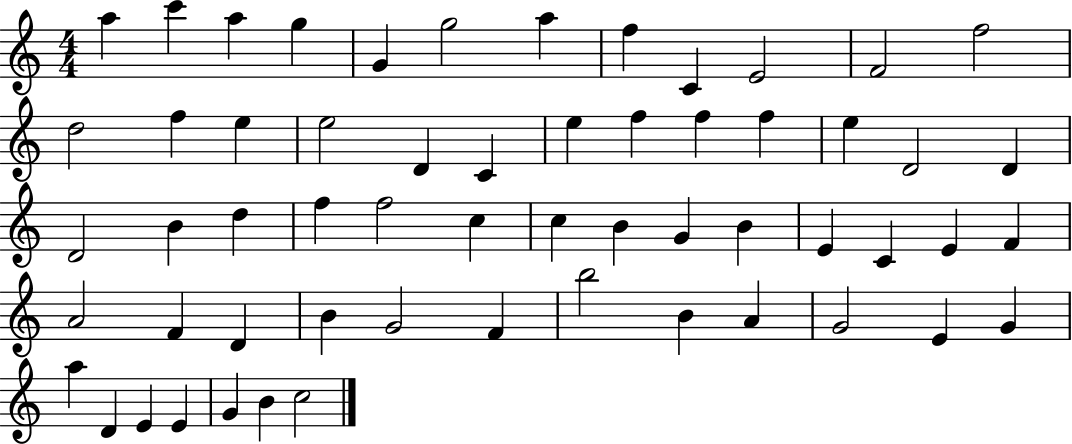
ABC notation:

X:1
T:
M:4/4
L:1/8
K:C
a2 c'2 a2 g2 | G2 g4 a2 | f2 C2 E4 | F4 f4 |
d4 f2 e2 | e4 D2 C2 | e2 f2 f2 f2 | e2 D4 D2 |
D4 B2 d2 | f2 f4 c2 | c2 B2 G2 B2 | E2 C2 E2 F2 |
A4 F2 D2 | B2 G4 F2 | b4 B2 A2 | G4 E2 G2 |
a2 D2 E2 E2 | G2 B2 c4 |]